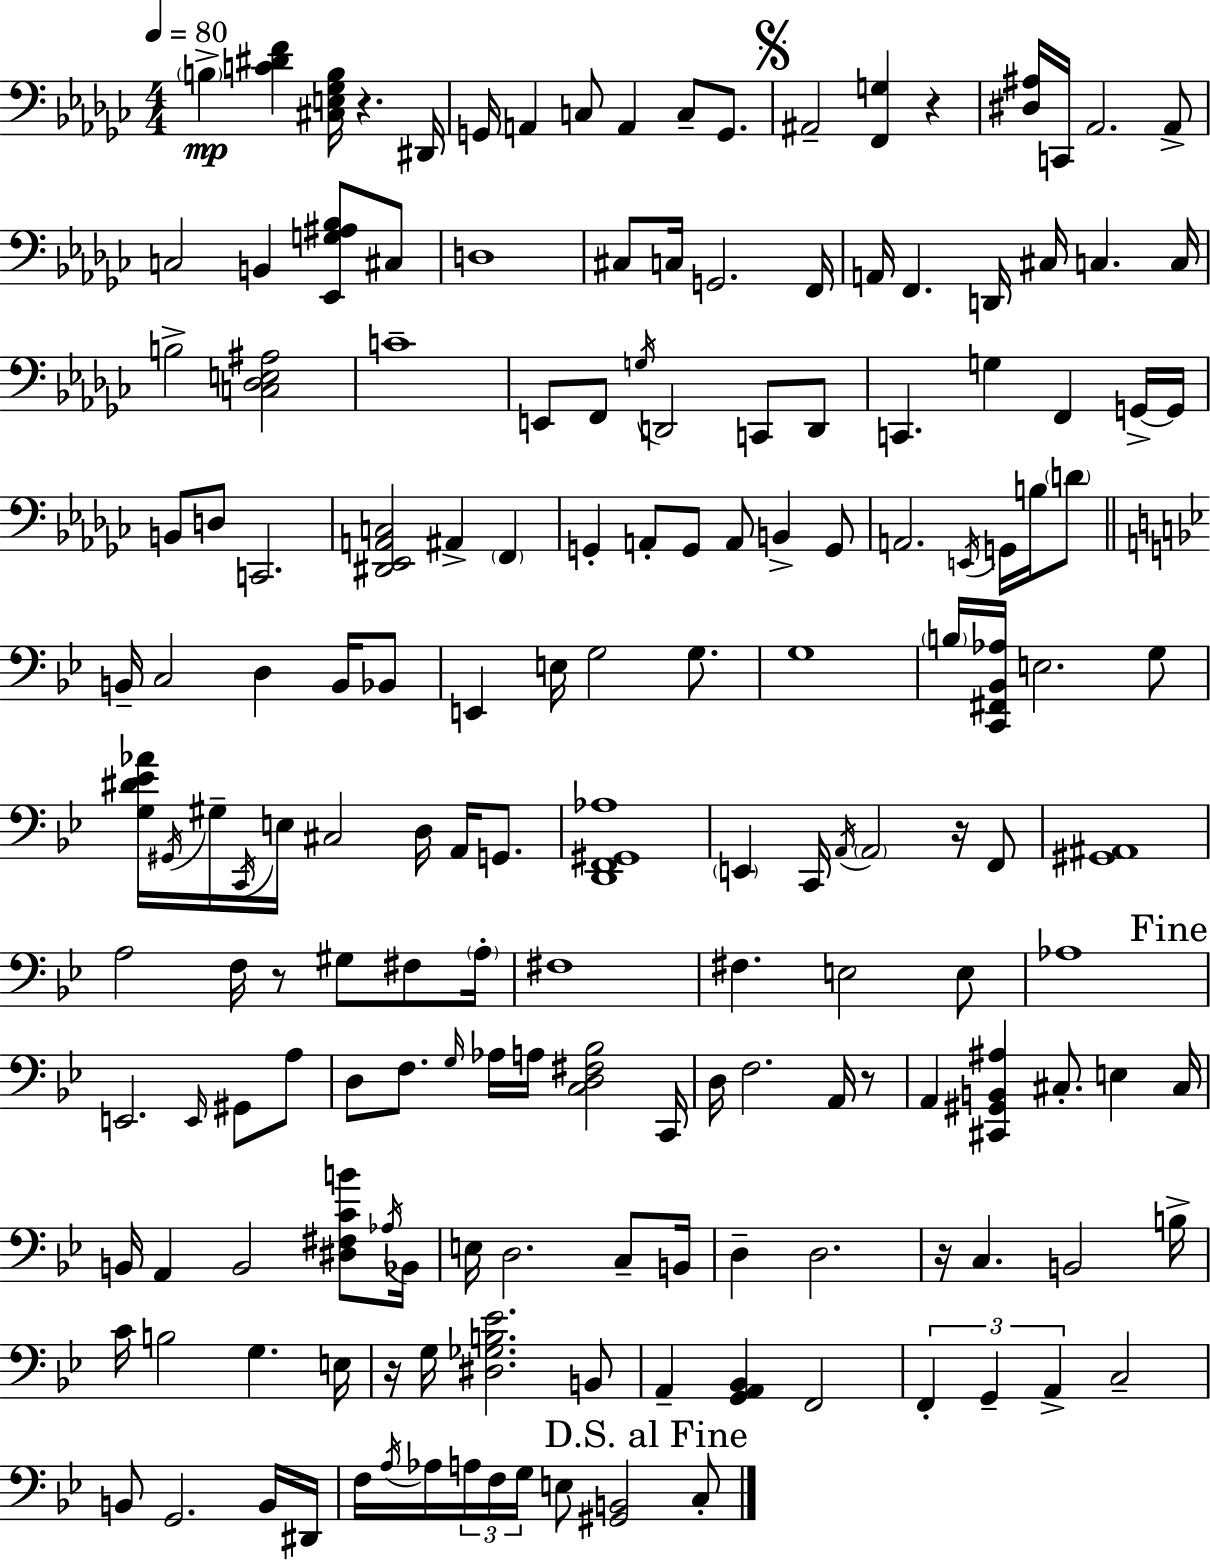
X:1
T:
M:4/4
L:1/8
Q:1/4=80
K:Ebm clef=bass
!mp!!accent!=B,2 [=C^DF]2 [^C,=E,G,=B,]/2 z3 ^D,,/2 | =G,,/2 =A,,2 =C, =A,,2 !tenuto!=C, =G,,3/2 !segno!| !tenuto!^A,,4 [F,,=G,]2 z2 | [^D,^A,]/2 =C,,/2 _A,,6 !accent!_A,, |
=C,4 =B,,2 [E,,=G,^A,_B,] ^C, | =D,8 | ^C, =C,/2 =G,,6 F,,/2 | =A,,/2 F,,3 =D,,/2 ^C,/2 =C,3 =C,/2 |
!accent!=B,4 [=C,D,=E,^A,]4 | !tenuto!=C8 | =E,, F,, {/=G,/2} =D,,4 =C,, =D,, | =C,,3 =G,2 F,,2 !accent!=G,,/2- =G,,/2 |
=B,, =D, =C,,6 | [^D,,E,,=A,,=C,]4 !accent!^A,,2 F,,2 | .=G,,2 .=A,, =G,, =A,, !accent!=B,,2 =G,, | =A,,6 {/=E,,/2} =G,,/2 =B,/2 =D ||
K:Gm clef=bass
!tenuto!=B,,/2 C,4 D,2 =B,,/2 _B,, | =E,,2 =E,/2 G,4 G,3/2 | G,8 | =B,/2 [C,,^F,,_B,,_A,]/2 =E,6 G, |
[G,^DE_A]/2 {/^G,,/2} !tenuto!^G,/2 {/C,,/2} =E,/2 ^C,4 =D,/2 =A,,/2 =G,,3/2 | [D,,F,,^G,,_A,]8 | =E,,2 C,,/2 {/A,,/2} A,,4 z/2 F,, | [^G,,^A,,]8 |
A,4 F,/2 z ^G, ^F, .A,/2 | ^F,8 | ^F,3 =E,4 =E, | _A,8 "^Fine"|
=E,,6 {=E,,/2} ^G,, A, | D, F,3/2 {G,/2} _A,/2 =A,/2 [C,D,^F,B,]4 C,,/2 | D,/2 F,6 A,,/2 z | A,,2 [^C,,^G,,=B,,^A,]2 .^C,3/2 =E,2 ^C,/2 |
=B,,/2 A,,2 =B,,4 [^D,^F,C=B] {/_A,/2} _B,,/2 | =E,/2 D,6 !tenuto!C, =B,,/2 | !tenuto!D,2 D,6 | z/2 C,3 =B,,4 !accent!=B,/2 |
C/2 =B,4 G,3 =E,/2 | z/2 G,/2 [^D,_G,=B,E]6 =B,, | !tenuto!A,,2 [G,,A,,B,,]2 F,,4 | (3.F,,2 !tenuto!G,,2 !accent!A,,2 !tenuto!C,4 |
=B,, G,,6 =B,,/2 ^D,,/2 | F,/2 {/A,/2} _A,/2 (3=A,/2 F,/2 G,/2 =E, [^G,,=B,,]4 .C, "^D.S. al Fine"|]